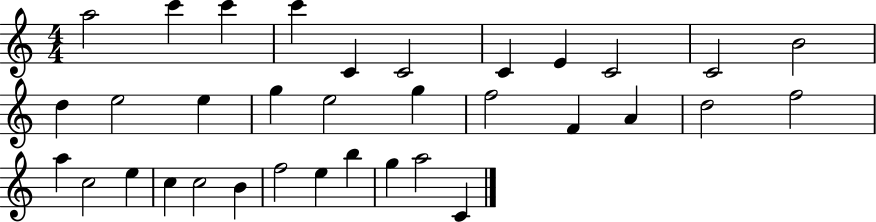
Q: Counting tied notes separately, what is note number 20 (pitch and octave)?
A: A4